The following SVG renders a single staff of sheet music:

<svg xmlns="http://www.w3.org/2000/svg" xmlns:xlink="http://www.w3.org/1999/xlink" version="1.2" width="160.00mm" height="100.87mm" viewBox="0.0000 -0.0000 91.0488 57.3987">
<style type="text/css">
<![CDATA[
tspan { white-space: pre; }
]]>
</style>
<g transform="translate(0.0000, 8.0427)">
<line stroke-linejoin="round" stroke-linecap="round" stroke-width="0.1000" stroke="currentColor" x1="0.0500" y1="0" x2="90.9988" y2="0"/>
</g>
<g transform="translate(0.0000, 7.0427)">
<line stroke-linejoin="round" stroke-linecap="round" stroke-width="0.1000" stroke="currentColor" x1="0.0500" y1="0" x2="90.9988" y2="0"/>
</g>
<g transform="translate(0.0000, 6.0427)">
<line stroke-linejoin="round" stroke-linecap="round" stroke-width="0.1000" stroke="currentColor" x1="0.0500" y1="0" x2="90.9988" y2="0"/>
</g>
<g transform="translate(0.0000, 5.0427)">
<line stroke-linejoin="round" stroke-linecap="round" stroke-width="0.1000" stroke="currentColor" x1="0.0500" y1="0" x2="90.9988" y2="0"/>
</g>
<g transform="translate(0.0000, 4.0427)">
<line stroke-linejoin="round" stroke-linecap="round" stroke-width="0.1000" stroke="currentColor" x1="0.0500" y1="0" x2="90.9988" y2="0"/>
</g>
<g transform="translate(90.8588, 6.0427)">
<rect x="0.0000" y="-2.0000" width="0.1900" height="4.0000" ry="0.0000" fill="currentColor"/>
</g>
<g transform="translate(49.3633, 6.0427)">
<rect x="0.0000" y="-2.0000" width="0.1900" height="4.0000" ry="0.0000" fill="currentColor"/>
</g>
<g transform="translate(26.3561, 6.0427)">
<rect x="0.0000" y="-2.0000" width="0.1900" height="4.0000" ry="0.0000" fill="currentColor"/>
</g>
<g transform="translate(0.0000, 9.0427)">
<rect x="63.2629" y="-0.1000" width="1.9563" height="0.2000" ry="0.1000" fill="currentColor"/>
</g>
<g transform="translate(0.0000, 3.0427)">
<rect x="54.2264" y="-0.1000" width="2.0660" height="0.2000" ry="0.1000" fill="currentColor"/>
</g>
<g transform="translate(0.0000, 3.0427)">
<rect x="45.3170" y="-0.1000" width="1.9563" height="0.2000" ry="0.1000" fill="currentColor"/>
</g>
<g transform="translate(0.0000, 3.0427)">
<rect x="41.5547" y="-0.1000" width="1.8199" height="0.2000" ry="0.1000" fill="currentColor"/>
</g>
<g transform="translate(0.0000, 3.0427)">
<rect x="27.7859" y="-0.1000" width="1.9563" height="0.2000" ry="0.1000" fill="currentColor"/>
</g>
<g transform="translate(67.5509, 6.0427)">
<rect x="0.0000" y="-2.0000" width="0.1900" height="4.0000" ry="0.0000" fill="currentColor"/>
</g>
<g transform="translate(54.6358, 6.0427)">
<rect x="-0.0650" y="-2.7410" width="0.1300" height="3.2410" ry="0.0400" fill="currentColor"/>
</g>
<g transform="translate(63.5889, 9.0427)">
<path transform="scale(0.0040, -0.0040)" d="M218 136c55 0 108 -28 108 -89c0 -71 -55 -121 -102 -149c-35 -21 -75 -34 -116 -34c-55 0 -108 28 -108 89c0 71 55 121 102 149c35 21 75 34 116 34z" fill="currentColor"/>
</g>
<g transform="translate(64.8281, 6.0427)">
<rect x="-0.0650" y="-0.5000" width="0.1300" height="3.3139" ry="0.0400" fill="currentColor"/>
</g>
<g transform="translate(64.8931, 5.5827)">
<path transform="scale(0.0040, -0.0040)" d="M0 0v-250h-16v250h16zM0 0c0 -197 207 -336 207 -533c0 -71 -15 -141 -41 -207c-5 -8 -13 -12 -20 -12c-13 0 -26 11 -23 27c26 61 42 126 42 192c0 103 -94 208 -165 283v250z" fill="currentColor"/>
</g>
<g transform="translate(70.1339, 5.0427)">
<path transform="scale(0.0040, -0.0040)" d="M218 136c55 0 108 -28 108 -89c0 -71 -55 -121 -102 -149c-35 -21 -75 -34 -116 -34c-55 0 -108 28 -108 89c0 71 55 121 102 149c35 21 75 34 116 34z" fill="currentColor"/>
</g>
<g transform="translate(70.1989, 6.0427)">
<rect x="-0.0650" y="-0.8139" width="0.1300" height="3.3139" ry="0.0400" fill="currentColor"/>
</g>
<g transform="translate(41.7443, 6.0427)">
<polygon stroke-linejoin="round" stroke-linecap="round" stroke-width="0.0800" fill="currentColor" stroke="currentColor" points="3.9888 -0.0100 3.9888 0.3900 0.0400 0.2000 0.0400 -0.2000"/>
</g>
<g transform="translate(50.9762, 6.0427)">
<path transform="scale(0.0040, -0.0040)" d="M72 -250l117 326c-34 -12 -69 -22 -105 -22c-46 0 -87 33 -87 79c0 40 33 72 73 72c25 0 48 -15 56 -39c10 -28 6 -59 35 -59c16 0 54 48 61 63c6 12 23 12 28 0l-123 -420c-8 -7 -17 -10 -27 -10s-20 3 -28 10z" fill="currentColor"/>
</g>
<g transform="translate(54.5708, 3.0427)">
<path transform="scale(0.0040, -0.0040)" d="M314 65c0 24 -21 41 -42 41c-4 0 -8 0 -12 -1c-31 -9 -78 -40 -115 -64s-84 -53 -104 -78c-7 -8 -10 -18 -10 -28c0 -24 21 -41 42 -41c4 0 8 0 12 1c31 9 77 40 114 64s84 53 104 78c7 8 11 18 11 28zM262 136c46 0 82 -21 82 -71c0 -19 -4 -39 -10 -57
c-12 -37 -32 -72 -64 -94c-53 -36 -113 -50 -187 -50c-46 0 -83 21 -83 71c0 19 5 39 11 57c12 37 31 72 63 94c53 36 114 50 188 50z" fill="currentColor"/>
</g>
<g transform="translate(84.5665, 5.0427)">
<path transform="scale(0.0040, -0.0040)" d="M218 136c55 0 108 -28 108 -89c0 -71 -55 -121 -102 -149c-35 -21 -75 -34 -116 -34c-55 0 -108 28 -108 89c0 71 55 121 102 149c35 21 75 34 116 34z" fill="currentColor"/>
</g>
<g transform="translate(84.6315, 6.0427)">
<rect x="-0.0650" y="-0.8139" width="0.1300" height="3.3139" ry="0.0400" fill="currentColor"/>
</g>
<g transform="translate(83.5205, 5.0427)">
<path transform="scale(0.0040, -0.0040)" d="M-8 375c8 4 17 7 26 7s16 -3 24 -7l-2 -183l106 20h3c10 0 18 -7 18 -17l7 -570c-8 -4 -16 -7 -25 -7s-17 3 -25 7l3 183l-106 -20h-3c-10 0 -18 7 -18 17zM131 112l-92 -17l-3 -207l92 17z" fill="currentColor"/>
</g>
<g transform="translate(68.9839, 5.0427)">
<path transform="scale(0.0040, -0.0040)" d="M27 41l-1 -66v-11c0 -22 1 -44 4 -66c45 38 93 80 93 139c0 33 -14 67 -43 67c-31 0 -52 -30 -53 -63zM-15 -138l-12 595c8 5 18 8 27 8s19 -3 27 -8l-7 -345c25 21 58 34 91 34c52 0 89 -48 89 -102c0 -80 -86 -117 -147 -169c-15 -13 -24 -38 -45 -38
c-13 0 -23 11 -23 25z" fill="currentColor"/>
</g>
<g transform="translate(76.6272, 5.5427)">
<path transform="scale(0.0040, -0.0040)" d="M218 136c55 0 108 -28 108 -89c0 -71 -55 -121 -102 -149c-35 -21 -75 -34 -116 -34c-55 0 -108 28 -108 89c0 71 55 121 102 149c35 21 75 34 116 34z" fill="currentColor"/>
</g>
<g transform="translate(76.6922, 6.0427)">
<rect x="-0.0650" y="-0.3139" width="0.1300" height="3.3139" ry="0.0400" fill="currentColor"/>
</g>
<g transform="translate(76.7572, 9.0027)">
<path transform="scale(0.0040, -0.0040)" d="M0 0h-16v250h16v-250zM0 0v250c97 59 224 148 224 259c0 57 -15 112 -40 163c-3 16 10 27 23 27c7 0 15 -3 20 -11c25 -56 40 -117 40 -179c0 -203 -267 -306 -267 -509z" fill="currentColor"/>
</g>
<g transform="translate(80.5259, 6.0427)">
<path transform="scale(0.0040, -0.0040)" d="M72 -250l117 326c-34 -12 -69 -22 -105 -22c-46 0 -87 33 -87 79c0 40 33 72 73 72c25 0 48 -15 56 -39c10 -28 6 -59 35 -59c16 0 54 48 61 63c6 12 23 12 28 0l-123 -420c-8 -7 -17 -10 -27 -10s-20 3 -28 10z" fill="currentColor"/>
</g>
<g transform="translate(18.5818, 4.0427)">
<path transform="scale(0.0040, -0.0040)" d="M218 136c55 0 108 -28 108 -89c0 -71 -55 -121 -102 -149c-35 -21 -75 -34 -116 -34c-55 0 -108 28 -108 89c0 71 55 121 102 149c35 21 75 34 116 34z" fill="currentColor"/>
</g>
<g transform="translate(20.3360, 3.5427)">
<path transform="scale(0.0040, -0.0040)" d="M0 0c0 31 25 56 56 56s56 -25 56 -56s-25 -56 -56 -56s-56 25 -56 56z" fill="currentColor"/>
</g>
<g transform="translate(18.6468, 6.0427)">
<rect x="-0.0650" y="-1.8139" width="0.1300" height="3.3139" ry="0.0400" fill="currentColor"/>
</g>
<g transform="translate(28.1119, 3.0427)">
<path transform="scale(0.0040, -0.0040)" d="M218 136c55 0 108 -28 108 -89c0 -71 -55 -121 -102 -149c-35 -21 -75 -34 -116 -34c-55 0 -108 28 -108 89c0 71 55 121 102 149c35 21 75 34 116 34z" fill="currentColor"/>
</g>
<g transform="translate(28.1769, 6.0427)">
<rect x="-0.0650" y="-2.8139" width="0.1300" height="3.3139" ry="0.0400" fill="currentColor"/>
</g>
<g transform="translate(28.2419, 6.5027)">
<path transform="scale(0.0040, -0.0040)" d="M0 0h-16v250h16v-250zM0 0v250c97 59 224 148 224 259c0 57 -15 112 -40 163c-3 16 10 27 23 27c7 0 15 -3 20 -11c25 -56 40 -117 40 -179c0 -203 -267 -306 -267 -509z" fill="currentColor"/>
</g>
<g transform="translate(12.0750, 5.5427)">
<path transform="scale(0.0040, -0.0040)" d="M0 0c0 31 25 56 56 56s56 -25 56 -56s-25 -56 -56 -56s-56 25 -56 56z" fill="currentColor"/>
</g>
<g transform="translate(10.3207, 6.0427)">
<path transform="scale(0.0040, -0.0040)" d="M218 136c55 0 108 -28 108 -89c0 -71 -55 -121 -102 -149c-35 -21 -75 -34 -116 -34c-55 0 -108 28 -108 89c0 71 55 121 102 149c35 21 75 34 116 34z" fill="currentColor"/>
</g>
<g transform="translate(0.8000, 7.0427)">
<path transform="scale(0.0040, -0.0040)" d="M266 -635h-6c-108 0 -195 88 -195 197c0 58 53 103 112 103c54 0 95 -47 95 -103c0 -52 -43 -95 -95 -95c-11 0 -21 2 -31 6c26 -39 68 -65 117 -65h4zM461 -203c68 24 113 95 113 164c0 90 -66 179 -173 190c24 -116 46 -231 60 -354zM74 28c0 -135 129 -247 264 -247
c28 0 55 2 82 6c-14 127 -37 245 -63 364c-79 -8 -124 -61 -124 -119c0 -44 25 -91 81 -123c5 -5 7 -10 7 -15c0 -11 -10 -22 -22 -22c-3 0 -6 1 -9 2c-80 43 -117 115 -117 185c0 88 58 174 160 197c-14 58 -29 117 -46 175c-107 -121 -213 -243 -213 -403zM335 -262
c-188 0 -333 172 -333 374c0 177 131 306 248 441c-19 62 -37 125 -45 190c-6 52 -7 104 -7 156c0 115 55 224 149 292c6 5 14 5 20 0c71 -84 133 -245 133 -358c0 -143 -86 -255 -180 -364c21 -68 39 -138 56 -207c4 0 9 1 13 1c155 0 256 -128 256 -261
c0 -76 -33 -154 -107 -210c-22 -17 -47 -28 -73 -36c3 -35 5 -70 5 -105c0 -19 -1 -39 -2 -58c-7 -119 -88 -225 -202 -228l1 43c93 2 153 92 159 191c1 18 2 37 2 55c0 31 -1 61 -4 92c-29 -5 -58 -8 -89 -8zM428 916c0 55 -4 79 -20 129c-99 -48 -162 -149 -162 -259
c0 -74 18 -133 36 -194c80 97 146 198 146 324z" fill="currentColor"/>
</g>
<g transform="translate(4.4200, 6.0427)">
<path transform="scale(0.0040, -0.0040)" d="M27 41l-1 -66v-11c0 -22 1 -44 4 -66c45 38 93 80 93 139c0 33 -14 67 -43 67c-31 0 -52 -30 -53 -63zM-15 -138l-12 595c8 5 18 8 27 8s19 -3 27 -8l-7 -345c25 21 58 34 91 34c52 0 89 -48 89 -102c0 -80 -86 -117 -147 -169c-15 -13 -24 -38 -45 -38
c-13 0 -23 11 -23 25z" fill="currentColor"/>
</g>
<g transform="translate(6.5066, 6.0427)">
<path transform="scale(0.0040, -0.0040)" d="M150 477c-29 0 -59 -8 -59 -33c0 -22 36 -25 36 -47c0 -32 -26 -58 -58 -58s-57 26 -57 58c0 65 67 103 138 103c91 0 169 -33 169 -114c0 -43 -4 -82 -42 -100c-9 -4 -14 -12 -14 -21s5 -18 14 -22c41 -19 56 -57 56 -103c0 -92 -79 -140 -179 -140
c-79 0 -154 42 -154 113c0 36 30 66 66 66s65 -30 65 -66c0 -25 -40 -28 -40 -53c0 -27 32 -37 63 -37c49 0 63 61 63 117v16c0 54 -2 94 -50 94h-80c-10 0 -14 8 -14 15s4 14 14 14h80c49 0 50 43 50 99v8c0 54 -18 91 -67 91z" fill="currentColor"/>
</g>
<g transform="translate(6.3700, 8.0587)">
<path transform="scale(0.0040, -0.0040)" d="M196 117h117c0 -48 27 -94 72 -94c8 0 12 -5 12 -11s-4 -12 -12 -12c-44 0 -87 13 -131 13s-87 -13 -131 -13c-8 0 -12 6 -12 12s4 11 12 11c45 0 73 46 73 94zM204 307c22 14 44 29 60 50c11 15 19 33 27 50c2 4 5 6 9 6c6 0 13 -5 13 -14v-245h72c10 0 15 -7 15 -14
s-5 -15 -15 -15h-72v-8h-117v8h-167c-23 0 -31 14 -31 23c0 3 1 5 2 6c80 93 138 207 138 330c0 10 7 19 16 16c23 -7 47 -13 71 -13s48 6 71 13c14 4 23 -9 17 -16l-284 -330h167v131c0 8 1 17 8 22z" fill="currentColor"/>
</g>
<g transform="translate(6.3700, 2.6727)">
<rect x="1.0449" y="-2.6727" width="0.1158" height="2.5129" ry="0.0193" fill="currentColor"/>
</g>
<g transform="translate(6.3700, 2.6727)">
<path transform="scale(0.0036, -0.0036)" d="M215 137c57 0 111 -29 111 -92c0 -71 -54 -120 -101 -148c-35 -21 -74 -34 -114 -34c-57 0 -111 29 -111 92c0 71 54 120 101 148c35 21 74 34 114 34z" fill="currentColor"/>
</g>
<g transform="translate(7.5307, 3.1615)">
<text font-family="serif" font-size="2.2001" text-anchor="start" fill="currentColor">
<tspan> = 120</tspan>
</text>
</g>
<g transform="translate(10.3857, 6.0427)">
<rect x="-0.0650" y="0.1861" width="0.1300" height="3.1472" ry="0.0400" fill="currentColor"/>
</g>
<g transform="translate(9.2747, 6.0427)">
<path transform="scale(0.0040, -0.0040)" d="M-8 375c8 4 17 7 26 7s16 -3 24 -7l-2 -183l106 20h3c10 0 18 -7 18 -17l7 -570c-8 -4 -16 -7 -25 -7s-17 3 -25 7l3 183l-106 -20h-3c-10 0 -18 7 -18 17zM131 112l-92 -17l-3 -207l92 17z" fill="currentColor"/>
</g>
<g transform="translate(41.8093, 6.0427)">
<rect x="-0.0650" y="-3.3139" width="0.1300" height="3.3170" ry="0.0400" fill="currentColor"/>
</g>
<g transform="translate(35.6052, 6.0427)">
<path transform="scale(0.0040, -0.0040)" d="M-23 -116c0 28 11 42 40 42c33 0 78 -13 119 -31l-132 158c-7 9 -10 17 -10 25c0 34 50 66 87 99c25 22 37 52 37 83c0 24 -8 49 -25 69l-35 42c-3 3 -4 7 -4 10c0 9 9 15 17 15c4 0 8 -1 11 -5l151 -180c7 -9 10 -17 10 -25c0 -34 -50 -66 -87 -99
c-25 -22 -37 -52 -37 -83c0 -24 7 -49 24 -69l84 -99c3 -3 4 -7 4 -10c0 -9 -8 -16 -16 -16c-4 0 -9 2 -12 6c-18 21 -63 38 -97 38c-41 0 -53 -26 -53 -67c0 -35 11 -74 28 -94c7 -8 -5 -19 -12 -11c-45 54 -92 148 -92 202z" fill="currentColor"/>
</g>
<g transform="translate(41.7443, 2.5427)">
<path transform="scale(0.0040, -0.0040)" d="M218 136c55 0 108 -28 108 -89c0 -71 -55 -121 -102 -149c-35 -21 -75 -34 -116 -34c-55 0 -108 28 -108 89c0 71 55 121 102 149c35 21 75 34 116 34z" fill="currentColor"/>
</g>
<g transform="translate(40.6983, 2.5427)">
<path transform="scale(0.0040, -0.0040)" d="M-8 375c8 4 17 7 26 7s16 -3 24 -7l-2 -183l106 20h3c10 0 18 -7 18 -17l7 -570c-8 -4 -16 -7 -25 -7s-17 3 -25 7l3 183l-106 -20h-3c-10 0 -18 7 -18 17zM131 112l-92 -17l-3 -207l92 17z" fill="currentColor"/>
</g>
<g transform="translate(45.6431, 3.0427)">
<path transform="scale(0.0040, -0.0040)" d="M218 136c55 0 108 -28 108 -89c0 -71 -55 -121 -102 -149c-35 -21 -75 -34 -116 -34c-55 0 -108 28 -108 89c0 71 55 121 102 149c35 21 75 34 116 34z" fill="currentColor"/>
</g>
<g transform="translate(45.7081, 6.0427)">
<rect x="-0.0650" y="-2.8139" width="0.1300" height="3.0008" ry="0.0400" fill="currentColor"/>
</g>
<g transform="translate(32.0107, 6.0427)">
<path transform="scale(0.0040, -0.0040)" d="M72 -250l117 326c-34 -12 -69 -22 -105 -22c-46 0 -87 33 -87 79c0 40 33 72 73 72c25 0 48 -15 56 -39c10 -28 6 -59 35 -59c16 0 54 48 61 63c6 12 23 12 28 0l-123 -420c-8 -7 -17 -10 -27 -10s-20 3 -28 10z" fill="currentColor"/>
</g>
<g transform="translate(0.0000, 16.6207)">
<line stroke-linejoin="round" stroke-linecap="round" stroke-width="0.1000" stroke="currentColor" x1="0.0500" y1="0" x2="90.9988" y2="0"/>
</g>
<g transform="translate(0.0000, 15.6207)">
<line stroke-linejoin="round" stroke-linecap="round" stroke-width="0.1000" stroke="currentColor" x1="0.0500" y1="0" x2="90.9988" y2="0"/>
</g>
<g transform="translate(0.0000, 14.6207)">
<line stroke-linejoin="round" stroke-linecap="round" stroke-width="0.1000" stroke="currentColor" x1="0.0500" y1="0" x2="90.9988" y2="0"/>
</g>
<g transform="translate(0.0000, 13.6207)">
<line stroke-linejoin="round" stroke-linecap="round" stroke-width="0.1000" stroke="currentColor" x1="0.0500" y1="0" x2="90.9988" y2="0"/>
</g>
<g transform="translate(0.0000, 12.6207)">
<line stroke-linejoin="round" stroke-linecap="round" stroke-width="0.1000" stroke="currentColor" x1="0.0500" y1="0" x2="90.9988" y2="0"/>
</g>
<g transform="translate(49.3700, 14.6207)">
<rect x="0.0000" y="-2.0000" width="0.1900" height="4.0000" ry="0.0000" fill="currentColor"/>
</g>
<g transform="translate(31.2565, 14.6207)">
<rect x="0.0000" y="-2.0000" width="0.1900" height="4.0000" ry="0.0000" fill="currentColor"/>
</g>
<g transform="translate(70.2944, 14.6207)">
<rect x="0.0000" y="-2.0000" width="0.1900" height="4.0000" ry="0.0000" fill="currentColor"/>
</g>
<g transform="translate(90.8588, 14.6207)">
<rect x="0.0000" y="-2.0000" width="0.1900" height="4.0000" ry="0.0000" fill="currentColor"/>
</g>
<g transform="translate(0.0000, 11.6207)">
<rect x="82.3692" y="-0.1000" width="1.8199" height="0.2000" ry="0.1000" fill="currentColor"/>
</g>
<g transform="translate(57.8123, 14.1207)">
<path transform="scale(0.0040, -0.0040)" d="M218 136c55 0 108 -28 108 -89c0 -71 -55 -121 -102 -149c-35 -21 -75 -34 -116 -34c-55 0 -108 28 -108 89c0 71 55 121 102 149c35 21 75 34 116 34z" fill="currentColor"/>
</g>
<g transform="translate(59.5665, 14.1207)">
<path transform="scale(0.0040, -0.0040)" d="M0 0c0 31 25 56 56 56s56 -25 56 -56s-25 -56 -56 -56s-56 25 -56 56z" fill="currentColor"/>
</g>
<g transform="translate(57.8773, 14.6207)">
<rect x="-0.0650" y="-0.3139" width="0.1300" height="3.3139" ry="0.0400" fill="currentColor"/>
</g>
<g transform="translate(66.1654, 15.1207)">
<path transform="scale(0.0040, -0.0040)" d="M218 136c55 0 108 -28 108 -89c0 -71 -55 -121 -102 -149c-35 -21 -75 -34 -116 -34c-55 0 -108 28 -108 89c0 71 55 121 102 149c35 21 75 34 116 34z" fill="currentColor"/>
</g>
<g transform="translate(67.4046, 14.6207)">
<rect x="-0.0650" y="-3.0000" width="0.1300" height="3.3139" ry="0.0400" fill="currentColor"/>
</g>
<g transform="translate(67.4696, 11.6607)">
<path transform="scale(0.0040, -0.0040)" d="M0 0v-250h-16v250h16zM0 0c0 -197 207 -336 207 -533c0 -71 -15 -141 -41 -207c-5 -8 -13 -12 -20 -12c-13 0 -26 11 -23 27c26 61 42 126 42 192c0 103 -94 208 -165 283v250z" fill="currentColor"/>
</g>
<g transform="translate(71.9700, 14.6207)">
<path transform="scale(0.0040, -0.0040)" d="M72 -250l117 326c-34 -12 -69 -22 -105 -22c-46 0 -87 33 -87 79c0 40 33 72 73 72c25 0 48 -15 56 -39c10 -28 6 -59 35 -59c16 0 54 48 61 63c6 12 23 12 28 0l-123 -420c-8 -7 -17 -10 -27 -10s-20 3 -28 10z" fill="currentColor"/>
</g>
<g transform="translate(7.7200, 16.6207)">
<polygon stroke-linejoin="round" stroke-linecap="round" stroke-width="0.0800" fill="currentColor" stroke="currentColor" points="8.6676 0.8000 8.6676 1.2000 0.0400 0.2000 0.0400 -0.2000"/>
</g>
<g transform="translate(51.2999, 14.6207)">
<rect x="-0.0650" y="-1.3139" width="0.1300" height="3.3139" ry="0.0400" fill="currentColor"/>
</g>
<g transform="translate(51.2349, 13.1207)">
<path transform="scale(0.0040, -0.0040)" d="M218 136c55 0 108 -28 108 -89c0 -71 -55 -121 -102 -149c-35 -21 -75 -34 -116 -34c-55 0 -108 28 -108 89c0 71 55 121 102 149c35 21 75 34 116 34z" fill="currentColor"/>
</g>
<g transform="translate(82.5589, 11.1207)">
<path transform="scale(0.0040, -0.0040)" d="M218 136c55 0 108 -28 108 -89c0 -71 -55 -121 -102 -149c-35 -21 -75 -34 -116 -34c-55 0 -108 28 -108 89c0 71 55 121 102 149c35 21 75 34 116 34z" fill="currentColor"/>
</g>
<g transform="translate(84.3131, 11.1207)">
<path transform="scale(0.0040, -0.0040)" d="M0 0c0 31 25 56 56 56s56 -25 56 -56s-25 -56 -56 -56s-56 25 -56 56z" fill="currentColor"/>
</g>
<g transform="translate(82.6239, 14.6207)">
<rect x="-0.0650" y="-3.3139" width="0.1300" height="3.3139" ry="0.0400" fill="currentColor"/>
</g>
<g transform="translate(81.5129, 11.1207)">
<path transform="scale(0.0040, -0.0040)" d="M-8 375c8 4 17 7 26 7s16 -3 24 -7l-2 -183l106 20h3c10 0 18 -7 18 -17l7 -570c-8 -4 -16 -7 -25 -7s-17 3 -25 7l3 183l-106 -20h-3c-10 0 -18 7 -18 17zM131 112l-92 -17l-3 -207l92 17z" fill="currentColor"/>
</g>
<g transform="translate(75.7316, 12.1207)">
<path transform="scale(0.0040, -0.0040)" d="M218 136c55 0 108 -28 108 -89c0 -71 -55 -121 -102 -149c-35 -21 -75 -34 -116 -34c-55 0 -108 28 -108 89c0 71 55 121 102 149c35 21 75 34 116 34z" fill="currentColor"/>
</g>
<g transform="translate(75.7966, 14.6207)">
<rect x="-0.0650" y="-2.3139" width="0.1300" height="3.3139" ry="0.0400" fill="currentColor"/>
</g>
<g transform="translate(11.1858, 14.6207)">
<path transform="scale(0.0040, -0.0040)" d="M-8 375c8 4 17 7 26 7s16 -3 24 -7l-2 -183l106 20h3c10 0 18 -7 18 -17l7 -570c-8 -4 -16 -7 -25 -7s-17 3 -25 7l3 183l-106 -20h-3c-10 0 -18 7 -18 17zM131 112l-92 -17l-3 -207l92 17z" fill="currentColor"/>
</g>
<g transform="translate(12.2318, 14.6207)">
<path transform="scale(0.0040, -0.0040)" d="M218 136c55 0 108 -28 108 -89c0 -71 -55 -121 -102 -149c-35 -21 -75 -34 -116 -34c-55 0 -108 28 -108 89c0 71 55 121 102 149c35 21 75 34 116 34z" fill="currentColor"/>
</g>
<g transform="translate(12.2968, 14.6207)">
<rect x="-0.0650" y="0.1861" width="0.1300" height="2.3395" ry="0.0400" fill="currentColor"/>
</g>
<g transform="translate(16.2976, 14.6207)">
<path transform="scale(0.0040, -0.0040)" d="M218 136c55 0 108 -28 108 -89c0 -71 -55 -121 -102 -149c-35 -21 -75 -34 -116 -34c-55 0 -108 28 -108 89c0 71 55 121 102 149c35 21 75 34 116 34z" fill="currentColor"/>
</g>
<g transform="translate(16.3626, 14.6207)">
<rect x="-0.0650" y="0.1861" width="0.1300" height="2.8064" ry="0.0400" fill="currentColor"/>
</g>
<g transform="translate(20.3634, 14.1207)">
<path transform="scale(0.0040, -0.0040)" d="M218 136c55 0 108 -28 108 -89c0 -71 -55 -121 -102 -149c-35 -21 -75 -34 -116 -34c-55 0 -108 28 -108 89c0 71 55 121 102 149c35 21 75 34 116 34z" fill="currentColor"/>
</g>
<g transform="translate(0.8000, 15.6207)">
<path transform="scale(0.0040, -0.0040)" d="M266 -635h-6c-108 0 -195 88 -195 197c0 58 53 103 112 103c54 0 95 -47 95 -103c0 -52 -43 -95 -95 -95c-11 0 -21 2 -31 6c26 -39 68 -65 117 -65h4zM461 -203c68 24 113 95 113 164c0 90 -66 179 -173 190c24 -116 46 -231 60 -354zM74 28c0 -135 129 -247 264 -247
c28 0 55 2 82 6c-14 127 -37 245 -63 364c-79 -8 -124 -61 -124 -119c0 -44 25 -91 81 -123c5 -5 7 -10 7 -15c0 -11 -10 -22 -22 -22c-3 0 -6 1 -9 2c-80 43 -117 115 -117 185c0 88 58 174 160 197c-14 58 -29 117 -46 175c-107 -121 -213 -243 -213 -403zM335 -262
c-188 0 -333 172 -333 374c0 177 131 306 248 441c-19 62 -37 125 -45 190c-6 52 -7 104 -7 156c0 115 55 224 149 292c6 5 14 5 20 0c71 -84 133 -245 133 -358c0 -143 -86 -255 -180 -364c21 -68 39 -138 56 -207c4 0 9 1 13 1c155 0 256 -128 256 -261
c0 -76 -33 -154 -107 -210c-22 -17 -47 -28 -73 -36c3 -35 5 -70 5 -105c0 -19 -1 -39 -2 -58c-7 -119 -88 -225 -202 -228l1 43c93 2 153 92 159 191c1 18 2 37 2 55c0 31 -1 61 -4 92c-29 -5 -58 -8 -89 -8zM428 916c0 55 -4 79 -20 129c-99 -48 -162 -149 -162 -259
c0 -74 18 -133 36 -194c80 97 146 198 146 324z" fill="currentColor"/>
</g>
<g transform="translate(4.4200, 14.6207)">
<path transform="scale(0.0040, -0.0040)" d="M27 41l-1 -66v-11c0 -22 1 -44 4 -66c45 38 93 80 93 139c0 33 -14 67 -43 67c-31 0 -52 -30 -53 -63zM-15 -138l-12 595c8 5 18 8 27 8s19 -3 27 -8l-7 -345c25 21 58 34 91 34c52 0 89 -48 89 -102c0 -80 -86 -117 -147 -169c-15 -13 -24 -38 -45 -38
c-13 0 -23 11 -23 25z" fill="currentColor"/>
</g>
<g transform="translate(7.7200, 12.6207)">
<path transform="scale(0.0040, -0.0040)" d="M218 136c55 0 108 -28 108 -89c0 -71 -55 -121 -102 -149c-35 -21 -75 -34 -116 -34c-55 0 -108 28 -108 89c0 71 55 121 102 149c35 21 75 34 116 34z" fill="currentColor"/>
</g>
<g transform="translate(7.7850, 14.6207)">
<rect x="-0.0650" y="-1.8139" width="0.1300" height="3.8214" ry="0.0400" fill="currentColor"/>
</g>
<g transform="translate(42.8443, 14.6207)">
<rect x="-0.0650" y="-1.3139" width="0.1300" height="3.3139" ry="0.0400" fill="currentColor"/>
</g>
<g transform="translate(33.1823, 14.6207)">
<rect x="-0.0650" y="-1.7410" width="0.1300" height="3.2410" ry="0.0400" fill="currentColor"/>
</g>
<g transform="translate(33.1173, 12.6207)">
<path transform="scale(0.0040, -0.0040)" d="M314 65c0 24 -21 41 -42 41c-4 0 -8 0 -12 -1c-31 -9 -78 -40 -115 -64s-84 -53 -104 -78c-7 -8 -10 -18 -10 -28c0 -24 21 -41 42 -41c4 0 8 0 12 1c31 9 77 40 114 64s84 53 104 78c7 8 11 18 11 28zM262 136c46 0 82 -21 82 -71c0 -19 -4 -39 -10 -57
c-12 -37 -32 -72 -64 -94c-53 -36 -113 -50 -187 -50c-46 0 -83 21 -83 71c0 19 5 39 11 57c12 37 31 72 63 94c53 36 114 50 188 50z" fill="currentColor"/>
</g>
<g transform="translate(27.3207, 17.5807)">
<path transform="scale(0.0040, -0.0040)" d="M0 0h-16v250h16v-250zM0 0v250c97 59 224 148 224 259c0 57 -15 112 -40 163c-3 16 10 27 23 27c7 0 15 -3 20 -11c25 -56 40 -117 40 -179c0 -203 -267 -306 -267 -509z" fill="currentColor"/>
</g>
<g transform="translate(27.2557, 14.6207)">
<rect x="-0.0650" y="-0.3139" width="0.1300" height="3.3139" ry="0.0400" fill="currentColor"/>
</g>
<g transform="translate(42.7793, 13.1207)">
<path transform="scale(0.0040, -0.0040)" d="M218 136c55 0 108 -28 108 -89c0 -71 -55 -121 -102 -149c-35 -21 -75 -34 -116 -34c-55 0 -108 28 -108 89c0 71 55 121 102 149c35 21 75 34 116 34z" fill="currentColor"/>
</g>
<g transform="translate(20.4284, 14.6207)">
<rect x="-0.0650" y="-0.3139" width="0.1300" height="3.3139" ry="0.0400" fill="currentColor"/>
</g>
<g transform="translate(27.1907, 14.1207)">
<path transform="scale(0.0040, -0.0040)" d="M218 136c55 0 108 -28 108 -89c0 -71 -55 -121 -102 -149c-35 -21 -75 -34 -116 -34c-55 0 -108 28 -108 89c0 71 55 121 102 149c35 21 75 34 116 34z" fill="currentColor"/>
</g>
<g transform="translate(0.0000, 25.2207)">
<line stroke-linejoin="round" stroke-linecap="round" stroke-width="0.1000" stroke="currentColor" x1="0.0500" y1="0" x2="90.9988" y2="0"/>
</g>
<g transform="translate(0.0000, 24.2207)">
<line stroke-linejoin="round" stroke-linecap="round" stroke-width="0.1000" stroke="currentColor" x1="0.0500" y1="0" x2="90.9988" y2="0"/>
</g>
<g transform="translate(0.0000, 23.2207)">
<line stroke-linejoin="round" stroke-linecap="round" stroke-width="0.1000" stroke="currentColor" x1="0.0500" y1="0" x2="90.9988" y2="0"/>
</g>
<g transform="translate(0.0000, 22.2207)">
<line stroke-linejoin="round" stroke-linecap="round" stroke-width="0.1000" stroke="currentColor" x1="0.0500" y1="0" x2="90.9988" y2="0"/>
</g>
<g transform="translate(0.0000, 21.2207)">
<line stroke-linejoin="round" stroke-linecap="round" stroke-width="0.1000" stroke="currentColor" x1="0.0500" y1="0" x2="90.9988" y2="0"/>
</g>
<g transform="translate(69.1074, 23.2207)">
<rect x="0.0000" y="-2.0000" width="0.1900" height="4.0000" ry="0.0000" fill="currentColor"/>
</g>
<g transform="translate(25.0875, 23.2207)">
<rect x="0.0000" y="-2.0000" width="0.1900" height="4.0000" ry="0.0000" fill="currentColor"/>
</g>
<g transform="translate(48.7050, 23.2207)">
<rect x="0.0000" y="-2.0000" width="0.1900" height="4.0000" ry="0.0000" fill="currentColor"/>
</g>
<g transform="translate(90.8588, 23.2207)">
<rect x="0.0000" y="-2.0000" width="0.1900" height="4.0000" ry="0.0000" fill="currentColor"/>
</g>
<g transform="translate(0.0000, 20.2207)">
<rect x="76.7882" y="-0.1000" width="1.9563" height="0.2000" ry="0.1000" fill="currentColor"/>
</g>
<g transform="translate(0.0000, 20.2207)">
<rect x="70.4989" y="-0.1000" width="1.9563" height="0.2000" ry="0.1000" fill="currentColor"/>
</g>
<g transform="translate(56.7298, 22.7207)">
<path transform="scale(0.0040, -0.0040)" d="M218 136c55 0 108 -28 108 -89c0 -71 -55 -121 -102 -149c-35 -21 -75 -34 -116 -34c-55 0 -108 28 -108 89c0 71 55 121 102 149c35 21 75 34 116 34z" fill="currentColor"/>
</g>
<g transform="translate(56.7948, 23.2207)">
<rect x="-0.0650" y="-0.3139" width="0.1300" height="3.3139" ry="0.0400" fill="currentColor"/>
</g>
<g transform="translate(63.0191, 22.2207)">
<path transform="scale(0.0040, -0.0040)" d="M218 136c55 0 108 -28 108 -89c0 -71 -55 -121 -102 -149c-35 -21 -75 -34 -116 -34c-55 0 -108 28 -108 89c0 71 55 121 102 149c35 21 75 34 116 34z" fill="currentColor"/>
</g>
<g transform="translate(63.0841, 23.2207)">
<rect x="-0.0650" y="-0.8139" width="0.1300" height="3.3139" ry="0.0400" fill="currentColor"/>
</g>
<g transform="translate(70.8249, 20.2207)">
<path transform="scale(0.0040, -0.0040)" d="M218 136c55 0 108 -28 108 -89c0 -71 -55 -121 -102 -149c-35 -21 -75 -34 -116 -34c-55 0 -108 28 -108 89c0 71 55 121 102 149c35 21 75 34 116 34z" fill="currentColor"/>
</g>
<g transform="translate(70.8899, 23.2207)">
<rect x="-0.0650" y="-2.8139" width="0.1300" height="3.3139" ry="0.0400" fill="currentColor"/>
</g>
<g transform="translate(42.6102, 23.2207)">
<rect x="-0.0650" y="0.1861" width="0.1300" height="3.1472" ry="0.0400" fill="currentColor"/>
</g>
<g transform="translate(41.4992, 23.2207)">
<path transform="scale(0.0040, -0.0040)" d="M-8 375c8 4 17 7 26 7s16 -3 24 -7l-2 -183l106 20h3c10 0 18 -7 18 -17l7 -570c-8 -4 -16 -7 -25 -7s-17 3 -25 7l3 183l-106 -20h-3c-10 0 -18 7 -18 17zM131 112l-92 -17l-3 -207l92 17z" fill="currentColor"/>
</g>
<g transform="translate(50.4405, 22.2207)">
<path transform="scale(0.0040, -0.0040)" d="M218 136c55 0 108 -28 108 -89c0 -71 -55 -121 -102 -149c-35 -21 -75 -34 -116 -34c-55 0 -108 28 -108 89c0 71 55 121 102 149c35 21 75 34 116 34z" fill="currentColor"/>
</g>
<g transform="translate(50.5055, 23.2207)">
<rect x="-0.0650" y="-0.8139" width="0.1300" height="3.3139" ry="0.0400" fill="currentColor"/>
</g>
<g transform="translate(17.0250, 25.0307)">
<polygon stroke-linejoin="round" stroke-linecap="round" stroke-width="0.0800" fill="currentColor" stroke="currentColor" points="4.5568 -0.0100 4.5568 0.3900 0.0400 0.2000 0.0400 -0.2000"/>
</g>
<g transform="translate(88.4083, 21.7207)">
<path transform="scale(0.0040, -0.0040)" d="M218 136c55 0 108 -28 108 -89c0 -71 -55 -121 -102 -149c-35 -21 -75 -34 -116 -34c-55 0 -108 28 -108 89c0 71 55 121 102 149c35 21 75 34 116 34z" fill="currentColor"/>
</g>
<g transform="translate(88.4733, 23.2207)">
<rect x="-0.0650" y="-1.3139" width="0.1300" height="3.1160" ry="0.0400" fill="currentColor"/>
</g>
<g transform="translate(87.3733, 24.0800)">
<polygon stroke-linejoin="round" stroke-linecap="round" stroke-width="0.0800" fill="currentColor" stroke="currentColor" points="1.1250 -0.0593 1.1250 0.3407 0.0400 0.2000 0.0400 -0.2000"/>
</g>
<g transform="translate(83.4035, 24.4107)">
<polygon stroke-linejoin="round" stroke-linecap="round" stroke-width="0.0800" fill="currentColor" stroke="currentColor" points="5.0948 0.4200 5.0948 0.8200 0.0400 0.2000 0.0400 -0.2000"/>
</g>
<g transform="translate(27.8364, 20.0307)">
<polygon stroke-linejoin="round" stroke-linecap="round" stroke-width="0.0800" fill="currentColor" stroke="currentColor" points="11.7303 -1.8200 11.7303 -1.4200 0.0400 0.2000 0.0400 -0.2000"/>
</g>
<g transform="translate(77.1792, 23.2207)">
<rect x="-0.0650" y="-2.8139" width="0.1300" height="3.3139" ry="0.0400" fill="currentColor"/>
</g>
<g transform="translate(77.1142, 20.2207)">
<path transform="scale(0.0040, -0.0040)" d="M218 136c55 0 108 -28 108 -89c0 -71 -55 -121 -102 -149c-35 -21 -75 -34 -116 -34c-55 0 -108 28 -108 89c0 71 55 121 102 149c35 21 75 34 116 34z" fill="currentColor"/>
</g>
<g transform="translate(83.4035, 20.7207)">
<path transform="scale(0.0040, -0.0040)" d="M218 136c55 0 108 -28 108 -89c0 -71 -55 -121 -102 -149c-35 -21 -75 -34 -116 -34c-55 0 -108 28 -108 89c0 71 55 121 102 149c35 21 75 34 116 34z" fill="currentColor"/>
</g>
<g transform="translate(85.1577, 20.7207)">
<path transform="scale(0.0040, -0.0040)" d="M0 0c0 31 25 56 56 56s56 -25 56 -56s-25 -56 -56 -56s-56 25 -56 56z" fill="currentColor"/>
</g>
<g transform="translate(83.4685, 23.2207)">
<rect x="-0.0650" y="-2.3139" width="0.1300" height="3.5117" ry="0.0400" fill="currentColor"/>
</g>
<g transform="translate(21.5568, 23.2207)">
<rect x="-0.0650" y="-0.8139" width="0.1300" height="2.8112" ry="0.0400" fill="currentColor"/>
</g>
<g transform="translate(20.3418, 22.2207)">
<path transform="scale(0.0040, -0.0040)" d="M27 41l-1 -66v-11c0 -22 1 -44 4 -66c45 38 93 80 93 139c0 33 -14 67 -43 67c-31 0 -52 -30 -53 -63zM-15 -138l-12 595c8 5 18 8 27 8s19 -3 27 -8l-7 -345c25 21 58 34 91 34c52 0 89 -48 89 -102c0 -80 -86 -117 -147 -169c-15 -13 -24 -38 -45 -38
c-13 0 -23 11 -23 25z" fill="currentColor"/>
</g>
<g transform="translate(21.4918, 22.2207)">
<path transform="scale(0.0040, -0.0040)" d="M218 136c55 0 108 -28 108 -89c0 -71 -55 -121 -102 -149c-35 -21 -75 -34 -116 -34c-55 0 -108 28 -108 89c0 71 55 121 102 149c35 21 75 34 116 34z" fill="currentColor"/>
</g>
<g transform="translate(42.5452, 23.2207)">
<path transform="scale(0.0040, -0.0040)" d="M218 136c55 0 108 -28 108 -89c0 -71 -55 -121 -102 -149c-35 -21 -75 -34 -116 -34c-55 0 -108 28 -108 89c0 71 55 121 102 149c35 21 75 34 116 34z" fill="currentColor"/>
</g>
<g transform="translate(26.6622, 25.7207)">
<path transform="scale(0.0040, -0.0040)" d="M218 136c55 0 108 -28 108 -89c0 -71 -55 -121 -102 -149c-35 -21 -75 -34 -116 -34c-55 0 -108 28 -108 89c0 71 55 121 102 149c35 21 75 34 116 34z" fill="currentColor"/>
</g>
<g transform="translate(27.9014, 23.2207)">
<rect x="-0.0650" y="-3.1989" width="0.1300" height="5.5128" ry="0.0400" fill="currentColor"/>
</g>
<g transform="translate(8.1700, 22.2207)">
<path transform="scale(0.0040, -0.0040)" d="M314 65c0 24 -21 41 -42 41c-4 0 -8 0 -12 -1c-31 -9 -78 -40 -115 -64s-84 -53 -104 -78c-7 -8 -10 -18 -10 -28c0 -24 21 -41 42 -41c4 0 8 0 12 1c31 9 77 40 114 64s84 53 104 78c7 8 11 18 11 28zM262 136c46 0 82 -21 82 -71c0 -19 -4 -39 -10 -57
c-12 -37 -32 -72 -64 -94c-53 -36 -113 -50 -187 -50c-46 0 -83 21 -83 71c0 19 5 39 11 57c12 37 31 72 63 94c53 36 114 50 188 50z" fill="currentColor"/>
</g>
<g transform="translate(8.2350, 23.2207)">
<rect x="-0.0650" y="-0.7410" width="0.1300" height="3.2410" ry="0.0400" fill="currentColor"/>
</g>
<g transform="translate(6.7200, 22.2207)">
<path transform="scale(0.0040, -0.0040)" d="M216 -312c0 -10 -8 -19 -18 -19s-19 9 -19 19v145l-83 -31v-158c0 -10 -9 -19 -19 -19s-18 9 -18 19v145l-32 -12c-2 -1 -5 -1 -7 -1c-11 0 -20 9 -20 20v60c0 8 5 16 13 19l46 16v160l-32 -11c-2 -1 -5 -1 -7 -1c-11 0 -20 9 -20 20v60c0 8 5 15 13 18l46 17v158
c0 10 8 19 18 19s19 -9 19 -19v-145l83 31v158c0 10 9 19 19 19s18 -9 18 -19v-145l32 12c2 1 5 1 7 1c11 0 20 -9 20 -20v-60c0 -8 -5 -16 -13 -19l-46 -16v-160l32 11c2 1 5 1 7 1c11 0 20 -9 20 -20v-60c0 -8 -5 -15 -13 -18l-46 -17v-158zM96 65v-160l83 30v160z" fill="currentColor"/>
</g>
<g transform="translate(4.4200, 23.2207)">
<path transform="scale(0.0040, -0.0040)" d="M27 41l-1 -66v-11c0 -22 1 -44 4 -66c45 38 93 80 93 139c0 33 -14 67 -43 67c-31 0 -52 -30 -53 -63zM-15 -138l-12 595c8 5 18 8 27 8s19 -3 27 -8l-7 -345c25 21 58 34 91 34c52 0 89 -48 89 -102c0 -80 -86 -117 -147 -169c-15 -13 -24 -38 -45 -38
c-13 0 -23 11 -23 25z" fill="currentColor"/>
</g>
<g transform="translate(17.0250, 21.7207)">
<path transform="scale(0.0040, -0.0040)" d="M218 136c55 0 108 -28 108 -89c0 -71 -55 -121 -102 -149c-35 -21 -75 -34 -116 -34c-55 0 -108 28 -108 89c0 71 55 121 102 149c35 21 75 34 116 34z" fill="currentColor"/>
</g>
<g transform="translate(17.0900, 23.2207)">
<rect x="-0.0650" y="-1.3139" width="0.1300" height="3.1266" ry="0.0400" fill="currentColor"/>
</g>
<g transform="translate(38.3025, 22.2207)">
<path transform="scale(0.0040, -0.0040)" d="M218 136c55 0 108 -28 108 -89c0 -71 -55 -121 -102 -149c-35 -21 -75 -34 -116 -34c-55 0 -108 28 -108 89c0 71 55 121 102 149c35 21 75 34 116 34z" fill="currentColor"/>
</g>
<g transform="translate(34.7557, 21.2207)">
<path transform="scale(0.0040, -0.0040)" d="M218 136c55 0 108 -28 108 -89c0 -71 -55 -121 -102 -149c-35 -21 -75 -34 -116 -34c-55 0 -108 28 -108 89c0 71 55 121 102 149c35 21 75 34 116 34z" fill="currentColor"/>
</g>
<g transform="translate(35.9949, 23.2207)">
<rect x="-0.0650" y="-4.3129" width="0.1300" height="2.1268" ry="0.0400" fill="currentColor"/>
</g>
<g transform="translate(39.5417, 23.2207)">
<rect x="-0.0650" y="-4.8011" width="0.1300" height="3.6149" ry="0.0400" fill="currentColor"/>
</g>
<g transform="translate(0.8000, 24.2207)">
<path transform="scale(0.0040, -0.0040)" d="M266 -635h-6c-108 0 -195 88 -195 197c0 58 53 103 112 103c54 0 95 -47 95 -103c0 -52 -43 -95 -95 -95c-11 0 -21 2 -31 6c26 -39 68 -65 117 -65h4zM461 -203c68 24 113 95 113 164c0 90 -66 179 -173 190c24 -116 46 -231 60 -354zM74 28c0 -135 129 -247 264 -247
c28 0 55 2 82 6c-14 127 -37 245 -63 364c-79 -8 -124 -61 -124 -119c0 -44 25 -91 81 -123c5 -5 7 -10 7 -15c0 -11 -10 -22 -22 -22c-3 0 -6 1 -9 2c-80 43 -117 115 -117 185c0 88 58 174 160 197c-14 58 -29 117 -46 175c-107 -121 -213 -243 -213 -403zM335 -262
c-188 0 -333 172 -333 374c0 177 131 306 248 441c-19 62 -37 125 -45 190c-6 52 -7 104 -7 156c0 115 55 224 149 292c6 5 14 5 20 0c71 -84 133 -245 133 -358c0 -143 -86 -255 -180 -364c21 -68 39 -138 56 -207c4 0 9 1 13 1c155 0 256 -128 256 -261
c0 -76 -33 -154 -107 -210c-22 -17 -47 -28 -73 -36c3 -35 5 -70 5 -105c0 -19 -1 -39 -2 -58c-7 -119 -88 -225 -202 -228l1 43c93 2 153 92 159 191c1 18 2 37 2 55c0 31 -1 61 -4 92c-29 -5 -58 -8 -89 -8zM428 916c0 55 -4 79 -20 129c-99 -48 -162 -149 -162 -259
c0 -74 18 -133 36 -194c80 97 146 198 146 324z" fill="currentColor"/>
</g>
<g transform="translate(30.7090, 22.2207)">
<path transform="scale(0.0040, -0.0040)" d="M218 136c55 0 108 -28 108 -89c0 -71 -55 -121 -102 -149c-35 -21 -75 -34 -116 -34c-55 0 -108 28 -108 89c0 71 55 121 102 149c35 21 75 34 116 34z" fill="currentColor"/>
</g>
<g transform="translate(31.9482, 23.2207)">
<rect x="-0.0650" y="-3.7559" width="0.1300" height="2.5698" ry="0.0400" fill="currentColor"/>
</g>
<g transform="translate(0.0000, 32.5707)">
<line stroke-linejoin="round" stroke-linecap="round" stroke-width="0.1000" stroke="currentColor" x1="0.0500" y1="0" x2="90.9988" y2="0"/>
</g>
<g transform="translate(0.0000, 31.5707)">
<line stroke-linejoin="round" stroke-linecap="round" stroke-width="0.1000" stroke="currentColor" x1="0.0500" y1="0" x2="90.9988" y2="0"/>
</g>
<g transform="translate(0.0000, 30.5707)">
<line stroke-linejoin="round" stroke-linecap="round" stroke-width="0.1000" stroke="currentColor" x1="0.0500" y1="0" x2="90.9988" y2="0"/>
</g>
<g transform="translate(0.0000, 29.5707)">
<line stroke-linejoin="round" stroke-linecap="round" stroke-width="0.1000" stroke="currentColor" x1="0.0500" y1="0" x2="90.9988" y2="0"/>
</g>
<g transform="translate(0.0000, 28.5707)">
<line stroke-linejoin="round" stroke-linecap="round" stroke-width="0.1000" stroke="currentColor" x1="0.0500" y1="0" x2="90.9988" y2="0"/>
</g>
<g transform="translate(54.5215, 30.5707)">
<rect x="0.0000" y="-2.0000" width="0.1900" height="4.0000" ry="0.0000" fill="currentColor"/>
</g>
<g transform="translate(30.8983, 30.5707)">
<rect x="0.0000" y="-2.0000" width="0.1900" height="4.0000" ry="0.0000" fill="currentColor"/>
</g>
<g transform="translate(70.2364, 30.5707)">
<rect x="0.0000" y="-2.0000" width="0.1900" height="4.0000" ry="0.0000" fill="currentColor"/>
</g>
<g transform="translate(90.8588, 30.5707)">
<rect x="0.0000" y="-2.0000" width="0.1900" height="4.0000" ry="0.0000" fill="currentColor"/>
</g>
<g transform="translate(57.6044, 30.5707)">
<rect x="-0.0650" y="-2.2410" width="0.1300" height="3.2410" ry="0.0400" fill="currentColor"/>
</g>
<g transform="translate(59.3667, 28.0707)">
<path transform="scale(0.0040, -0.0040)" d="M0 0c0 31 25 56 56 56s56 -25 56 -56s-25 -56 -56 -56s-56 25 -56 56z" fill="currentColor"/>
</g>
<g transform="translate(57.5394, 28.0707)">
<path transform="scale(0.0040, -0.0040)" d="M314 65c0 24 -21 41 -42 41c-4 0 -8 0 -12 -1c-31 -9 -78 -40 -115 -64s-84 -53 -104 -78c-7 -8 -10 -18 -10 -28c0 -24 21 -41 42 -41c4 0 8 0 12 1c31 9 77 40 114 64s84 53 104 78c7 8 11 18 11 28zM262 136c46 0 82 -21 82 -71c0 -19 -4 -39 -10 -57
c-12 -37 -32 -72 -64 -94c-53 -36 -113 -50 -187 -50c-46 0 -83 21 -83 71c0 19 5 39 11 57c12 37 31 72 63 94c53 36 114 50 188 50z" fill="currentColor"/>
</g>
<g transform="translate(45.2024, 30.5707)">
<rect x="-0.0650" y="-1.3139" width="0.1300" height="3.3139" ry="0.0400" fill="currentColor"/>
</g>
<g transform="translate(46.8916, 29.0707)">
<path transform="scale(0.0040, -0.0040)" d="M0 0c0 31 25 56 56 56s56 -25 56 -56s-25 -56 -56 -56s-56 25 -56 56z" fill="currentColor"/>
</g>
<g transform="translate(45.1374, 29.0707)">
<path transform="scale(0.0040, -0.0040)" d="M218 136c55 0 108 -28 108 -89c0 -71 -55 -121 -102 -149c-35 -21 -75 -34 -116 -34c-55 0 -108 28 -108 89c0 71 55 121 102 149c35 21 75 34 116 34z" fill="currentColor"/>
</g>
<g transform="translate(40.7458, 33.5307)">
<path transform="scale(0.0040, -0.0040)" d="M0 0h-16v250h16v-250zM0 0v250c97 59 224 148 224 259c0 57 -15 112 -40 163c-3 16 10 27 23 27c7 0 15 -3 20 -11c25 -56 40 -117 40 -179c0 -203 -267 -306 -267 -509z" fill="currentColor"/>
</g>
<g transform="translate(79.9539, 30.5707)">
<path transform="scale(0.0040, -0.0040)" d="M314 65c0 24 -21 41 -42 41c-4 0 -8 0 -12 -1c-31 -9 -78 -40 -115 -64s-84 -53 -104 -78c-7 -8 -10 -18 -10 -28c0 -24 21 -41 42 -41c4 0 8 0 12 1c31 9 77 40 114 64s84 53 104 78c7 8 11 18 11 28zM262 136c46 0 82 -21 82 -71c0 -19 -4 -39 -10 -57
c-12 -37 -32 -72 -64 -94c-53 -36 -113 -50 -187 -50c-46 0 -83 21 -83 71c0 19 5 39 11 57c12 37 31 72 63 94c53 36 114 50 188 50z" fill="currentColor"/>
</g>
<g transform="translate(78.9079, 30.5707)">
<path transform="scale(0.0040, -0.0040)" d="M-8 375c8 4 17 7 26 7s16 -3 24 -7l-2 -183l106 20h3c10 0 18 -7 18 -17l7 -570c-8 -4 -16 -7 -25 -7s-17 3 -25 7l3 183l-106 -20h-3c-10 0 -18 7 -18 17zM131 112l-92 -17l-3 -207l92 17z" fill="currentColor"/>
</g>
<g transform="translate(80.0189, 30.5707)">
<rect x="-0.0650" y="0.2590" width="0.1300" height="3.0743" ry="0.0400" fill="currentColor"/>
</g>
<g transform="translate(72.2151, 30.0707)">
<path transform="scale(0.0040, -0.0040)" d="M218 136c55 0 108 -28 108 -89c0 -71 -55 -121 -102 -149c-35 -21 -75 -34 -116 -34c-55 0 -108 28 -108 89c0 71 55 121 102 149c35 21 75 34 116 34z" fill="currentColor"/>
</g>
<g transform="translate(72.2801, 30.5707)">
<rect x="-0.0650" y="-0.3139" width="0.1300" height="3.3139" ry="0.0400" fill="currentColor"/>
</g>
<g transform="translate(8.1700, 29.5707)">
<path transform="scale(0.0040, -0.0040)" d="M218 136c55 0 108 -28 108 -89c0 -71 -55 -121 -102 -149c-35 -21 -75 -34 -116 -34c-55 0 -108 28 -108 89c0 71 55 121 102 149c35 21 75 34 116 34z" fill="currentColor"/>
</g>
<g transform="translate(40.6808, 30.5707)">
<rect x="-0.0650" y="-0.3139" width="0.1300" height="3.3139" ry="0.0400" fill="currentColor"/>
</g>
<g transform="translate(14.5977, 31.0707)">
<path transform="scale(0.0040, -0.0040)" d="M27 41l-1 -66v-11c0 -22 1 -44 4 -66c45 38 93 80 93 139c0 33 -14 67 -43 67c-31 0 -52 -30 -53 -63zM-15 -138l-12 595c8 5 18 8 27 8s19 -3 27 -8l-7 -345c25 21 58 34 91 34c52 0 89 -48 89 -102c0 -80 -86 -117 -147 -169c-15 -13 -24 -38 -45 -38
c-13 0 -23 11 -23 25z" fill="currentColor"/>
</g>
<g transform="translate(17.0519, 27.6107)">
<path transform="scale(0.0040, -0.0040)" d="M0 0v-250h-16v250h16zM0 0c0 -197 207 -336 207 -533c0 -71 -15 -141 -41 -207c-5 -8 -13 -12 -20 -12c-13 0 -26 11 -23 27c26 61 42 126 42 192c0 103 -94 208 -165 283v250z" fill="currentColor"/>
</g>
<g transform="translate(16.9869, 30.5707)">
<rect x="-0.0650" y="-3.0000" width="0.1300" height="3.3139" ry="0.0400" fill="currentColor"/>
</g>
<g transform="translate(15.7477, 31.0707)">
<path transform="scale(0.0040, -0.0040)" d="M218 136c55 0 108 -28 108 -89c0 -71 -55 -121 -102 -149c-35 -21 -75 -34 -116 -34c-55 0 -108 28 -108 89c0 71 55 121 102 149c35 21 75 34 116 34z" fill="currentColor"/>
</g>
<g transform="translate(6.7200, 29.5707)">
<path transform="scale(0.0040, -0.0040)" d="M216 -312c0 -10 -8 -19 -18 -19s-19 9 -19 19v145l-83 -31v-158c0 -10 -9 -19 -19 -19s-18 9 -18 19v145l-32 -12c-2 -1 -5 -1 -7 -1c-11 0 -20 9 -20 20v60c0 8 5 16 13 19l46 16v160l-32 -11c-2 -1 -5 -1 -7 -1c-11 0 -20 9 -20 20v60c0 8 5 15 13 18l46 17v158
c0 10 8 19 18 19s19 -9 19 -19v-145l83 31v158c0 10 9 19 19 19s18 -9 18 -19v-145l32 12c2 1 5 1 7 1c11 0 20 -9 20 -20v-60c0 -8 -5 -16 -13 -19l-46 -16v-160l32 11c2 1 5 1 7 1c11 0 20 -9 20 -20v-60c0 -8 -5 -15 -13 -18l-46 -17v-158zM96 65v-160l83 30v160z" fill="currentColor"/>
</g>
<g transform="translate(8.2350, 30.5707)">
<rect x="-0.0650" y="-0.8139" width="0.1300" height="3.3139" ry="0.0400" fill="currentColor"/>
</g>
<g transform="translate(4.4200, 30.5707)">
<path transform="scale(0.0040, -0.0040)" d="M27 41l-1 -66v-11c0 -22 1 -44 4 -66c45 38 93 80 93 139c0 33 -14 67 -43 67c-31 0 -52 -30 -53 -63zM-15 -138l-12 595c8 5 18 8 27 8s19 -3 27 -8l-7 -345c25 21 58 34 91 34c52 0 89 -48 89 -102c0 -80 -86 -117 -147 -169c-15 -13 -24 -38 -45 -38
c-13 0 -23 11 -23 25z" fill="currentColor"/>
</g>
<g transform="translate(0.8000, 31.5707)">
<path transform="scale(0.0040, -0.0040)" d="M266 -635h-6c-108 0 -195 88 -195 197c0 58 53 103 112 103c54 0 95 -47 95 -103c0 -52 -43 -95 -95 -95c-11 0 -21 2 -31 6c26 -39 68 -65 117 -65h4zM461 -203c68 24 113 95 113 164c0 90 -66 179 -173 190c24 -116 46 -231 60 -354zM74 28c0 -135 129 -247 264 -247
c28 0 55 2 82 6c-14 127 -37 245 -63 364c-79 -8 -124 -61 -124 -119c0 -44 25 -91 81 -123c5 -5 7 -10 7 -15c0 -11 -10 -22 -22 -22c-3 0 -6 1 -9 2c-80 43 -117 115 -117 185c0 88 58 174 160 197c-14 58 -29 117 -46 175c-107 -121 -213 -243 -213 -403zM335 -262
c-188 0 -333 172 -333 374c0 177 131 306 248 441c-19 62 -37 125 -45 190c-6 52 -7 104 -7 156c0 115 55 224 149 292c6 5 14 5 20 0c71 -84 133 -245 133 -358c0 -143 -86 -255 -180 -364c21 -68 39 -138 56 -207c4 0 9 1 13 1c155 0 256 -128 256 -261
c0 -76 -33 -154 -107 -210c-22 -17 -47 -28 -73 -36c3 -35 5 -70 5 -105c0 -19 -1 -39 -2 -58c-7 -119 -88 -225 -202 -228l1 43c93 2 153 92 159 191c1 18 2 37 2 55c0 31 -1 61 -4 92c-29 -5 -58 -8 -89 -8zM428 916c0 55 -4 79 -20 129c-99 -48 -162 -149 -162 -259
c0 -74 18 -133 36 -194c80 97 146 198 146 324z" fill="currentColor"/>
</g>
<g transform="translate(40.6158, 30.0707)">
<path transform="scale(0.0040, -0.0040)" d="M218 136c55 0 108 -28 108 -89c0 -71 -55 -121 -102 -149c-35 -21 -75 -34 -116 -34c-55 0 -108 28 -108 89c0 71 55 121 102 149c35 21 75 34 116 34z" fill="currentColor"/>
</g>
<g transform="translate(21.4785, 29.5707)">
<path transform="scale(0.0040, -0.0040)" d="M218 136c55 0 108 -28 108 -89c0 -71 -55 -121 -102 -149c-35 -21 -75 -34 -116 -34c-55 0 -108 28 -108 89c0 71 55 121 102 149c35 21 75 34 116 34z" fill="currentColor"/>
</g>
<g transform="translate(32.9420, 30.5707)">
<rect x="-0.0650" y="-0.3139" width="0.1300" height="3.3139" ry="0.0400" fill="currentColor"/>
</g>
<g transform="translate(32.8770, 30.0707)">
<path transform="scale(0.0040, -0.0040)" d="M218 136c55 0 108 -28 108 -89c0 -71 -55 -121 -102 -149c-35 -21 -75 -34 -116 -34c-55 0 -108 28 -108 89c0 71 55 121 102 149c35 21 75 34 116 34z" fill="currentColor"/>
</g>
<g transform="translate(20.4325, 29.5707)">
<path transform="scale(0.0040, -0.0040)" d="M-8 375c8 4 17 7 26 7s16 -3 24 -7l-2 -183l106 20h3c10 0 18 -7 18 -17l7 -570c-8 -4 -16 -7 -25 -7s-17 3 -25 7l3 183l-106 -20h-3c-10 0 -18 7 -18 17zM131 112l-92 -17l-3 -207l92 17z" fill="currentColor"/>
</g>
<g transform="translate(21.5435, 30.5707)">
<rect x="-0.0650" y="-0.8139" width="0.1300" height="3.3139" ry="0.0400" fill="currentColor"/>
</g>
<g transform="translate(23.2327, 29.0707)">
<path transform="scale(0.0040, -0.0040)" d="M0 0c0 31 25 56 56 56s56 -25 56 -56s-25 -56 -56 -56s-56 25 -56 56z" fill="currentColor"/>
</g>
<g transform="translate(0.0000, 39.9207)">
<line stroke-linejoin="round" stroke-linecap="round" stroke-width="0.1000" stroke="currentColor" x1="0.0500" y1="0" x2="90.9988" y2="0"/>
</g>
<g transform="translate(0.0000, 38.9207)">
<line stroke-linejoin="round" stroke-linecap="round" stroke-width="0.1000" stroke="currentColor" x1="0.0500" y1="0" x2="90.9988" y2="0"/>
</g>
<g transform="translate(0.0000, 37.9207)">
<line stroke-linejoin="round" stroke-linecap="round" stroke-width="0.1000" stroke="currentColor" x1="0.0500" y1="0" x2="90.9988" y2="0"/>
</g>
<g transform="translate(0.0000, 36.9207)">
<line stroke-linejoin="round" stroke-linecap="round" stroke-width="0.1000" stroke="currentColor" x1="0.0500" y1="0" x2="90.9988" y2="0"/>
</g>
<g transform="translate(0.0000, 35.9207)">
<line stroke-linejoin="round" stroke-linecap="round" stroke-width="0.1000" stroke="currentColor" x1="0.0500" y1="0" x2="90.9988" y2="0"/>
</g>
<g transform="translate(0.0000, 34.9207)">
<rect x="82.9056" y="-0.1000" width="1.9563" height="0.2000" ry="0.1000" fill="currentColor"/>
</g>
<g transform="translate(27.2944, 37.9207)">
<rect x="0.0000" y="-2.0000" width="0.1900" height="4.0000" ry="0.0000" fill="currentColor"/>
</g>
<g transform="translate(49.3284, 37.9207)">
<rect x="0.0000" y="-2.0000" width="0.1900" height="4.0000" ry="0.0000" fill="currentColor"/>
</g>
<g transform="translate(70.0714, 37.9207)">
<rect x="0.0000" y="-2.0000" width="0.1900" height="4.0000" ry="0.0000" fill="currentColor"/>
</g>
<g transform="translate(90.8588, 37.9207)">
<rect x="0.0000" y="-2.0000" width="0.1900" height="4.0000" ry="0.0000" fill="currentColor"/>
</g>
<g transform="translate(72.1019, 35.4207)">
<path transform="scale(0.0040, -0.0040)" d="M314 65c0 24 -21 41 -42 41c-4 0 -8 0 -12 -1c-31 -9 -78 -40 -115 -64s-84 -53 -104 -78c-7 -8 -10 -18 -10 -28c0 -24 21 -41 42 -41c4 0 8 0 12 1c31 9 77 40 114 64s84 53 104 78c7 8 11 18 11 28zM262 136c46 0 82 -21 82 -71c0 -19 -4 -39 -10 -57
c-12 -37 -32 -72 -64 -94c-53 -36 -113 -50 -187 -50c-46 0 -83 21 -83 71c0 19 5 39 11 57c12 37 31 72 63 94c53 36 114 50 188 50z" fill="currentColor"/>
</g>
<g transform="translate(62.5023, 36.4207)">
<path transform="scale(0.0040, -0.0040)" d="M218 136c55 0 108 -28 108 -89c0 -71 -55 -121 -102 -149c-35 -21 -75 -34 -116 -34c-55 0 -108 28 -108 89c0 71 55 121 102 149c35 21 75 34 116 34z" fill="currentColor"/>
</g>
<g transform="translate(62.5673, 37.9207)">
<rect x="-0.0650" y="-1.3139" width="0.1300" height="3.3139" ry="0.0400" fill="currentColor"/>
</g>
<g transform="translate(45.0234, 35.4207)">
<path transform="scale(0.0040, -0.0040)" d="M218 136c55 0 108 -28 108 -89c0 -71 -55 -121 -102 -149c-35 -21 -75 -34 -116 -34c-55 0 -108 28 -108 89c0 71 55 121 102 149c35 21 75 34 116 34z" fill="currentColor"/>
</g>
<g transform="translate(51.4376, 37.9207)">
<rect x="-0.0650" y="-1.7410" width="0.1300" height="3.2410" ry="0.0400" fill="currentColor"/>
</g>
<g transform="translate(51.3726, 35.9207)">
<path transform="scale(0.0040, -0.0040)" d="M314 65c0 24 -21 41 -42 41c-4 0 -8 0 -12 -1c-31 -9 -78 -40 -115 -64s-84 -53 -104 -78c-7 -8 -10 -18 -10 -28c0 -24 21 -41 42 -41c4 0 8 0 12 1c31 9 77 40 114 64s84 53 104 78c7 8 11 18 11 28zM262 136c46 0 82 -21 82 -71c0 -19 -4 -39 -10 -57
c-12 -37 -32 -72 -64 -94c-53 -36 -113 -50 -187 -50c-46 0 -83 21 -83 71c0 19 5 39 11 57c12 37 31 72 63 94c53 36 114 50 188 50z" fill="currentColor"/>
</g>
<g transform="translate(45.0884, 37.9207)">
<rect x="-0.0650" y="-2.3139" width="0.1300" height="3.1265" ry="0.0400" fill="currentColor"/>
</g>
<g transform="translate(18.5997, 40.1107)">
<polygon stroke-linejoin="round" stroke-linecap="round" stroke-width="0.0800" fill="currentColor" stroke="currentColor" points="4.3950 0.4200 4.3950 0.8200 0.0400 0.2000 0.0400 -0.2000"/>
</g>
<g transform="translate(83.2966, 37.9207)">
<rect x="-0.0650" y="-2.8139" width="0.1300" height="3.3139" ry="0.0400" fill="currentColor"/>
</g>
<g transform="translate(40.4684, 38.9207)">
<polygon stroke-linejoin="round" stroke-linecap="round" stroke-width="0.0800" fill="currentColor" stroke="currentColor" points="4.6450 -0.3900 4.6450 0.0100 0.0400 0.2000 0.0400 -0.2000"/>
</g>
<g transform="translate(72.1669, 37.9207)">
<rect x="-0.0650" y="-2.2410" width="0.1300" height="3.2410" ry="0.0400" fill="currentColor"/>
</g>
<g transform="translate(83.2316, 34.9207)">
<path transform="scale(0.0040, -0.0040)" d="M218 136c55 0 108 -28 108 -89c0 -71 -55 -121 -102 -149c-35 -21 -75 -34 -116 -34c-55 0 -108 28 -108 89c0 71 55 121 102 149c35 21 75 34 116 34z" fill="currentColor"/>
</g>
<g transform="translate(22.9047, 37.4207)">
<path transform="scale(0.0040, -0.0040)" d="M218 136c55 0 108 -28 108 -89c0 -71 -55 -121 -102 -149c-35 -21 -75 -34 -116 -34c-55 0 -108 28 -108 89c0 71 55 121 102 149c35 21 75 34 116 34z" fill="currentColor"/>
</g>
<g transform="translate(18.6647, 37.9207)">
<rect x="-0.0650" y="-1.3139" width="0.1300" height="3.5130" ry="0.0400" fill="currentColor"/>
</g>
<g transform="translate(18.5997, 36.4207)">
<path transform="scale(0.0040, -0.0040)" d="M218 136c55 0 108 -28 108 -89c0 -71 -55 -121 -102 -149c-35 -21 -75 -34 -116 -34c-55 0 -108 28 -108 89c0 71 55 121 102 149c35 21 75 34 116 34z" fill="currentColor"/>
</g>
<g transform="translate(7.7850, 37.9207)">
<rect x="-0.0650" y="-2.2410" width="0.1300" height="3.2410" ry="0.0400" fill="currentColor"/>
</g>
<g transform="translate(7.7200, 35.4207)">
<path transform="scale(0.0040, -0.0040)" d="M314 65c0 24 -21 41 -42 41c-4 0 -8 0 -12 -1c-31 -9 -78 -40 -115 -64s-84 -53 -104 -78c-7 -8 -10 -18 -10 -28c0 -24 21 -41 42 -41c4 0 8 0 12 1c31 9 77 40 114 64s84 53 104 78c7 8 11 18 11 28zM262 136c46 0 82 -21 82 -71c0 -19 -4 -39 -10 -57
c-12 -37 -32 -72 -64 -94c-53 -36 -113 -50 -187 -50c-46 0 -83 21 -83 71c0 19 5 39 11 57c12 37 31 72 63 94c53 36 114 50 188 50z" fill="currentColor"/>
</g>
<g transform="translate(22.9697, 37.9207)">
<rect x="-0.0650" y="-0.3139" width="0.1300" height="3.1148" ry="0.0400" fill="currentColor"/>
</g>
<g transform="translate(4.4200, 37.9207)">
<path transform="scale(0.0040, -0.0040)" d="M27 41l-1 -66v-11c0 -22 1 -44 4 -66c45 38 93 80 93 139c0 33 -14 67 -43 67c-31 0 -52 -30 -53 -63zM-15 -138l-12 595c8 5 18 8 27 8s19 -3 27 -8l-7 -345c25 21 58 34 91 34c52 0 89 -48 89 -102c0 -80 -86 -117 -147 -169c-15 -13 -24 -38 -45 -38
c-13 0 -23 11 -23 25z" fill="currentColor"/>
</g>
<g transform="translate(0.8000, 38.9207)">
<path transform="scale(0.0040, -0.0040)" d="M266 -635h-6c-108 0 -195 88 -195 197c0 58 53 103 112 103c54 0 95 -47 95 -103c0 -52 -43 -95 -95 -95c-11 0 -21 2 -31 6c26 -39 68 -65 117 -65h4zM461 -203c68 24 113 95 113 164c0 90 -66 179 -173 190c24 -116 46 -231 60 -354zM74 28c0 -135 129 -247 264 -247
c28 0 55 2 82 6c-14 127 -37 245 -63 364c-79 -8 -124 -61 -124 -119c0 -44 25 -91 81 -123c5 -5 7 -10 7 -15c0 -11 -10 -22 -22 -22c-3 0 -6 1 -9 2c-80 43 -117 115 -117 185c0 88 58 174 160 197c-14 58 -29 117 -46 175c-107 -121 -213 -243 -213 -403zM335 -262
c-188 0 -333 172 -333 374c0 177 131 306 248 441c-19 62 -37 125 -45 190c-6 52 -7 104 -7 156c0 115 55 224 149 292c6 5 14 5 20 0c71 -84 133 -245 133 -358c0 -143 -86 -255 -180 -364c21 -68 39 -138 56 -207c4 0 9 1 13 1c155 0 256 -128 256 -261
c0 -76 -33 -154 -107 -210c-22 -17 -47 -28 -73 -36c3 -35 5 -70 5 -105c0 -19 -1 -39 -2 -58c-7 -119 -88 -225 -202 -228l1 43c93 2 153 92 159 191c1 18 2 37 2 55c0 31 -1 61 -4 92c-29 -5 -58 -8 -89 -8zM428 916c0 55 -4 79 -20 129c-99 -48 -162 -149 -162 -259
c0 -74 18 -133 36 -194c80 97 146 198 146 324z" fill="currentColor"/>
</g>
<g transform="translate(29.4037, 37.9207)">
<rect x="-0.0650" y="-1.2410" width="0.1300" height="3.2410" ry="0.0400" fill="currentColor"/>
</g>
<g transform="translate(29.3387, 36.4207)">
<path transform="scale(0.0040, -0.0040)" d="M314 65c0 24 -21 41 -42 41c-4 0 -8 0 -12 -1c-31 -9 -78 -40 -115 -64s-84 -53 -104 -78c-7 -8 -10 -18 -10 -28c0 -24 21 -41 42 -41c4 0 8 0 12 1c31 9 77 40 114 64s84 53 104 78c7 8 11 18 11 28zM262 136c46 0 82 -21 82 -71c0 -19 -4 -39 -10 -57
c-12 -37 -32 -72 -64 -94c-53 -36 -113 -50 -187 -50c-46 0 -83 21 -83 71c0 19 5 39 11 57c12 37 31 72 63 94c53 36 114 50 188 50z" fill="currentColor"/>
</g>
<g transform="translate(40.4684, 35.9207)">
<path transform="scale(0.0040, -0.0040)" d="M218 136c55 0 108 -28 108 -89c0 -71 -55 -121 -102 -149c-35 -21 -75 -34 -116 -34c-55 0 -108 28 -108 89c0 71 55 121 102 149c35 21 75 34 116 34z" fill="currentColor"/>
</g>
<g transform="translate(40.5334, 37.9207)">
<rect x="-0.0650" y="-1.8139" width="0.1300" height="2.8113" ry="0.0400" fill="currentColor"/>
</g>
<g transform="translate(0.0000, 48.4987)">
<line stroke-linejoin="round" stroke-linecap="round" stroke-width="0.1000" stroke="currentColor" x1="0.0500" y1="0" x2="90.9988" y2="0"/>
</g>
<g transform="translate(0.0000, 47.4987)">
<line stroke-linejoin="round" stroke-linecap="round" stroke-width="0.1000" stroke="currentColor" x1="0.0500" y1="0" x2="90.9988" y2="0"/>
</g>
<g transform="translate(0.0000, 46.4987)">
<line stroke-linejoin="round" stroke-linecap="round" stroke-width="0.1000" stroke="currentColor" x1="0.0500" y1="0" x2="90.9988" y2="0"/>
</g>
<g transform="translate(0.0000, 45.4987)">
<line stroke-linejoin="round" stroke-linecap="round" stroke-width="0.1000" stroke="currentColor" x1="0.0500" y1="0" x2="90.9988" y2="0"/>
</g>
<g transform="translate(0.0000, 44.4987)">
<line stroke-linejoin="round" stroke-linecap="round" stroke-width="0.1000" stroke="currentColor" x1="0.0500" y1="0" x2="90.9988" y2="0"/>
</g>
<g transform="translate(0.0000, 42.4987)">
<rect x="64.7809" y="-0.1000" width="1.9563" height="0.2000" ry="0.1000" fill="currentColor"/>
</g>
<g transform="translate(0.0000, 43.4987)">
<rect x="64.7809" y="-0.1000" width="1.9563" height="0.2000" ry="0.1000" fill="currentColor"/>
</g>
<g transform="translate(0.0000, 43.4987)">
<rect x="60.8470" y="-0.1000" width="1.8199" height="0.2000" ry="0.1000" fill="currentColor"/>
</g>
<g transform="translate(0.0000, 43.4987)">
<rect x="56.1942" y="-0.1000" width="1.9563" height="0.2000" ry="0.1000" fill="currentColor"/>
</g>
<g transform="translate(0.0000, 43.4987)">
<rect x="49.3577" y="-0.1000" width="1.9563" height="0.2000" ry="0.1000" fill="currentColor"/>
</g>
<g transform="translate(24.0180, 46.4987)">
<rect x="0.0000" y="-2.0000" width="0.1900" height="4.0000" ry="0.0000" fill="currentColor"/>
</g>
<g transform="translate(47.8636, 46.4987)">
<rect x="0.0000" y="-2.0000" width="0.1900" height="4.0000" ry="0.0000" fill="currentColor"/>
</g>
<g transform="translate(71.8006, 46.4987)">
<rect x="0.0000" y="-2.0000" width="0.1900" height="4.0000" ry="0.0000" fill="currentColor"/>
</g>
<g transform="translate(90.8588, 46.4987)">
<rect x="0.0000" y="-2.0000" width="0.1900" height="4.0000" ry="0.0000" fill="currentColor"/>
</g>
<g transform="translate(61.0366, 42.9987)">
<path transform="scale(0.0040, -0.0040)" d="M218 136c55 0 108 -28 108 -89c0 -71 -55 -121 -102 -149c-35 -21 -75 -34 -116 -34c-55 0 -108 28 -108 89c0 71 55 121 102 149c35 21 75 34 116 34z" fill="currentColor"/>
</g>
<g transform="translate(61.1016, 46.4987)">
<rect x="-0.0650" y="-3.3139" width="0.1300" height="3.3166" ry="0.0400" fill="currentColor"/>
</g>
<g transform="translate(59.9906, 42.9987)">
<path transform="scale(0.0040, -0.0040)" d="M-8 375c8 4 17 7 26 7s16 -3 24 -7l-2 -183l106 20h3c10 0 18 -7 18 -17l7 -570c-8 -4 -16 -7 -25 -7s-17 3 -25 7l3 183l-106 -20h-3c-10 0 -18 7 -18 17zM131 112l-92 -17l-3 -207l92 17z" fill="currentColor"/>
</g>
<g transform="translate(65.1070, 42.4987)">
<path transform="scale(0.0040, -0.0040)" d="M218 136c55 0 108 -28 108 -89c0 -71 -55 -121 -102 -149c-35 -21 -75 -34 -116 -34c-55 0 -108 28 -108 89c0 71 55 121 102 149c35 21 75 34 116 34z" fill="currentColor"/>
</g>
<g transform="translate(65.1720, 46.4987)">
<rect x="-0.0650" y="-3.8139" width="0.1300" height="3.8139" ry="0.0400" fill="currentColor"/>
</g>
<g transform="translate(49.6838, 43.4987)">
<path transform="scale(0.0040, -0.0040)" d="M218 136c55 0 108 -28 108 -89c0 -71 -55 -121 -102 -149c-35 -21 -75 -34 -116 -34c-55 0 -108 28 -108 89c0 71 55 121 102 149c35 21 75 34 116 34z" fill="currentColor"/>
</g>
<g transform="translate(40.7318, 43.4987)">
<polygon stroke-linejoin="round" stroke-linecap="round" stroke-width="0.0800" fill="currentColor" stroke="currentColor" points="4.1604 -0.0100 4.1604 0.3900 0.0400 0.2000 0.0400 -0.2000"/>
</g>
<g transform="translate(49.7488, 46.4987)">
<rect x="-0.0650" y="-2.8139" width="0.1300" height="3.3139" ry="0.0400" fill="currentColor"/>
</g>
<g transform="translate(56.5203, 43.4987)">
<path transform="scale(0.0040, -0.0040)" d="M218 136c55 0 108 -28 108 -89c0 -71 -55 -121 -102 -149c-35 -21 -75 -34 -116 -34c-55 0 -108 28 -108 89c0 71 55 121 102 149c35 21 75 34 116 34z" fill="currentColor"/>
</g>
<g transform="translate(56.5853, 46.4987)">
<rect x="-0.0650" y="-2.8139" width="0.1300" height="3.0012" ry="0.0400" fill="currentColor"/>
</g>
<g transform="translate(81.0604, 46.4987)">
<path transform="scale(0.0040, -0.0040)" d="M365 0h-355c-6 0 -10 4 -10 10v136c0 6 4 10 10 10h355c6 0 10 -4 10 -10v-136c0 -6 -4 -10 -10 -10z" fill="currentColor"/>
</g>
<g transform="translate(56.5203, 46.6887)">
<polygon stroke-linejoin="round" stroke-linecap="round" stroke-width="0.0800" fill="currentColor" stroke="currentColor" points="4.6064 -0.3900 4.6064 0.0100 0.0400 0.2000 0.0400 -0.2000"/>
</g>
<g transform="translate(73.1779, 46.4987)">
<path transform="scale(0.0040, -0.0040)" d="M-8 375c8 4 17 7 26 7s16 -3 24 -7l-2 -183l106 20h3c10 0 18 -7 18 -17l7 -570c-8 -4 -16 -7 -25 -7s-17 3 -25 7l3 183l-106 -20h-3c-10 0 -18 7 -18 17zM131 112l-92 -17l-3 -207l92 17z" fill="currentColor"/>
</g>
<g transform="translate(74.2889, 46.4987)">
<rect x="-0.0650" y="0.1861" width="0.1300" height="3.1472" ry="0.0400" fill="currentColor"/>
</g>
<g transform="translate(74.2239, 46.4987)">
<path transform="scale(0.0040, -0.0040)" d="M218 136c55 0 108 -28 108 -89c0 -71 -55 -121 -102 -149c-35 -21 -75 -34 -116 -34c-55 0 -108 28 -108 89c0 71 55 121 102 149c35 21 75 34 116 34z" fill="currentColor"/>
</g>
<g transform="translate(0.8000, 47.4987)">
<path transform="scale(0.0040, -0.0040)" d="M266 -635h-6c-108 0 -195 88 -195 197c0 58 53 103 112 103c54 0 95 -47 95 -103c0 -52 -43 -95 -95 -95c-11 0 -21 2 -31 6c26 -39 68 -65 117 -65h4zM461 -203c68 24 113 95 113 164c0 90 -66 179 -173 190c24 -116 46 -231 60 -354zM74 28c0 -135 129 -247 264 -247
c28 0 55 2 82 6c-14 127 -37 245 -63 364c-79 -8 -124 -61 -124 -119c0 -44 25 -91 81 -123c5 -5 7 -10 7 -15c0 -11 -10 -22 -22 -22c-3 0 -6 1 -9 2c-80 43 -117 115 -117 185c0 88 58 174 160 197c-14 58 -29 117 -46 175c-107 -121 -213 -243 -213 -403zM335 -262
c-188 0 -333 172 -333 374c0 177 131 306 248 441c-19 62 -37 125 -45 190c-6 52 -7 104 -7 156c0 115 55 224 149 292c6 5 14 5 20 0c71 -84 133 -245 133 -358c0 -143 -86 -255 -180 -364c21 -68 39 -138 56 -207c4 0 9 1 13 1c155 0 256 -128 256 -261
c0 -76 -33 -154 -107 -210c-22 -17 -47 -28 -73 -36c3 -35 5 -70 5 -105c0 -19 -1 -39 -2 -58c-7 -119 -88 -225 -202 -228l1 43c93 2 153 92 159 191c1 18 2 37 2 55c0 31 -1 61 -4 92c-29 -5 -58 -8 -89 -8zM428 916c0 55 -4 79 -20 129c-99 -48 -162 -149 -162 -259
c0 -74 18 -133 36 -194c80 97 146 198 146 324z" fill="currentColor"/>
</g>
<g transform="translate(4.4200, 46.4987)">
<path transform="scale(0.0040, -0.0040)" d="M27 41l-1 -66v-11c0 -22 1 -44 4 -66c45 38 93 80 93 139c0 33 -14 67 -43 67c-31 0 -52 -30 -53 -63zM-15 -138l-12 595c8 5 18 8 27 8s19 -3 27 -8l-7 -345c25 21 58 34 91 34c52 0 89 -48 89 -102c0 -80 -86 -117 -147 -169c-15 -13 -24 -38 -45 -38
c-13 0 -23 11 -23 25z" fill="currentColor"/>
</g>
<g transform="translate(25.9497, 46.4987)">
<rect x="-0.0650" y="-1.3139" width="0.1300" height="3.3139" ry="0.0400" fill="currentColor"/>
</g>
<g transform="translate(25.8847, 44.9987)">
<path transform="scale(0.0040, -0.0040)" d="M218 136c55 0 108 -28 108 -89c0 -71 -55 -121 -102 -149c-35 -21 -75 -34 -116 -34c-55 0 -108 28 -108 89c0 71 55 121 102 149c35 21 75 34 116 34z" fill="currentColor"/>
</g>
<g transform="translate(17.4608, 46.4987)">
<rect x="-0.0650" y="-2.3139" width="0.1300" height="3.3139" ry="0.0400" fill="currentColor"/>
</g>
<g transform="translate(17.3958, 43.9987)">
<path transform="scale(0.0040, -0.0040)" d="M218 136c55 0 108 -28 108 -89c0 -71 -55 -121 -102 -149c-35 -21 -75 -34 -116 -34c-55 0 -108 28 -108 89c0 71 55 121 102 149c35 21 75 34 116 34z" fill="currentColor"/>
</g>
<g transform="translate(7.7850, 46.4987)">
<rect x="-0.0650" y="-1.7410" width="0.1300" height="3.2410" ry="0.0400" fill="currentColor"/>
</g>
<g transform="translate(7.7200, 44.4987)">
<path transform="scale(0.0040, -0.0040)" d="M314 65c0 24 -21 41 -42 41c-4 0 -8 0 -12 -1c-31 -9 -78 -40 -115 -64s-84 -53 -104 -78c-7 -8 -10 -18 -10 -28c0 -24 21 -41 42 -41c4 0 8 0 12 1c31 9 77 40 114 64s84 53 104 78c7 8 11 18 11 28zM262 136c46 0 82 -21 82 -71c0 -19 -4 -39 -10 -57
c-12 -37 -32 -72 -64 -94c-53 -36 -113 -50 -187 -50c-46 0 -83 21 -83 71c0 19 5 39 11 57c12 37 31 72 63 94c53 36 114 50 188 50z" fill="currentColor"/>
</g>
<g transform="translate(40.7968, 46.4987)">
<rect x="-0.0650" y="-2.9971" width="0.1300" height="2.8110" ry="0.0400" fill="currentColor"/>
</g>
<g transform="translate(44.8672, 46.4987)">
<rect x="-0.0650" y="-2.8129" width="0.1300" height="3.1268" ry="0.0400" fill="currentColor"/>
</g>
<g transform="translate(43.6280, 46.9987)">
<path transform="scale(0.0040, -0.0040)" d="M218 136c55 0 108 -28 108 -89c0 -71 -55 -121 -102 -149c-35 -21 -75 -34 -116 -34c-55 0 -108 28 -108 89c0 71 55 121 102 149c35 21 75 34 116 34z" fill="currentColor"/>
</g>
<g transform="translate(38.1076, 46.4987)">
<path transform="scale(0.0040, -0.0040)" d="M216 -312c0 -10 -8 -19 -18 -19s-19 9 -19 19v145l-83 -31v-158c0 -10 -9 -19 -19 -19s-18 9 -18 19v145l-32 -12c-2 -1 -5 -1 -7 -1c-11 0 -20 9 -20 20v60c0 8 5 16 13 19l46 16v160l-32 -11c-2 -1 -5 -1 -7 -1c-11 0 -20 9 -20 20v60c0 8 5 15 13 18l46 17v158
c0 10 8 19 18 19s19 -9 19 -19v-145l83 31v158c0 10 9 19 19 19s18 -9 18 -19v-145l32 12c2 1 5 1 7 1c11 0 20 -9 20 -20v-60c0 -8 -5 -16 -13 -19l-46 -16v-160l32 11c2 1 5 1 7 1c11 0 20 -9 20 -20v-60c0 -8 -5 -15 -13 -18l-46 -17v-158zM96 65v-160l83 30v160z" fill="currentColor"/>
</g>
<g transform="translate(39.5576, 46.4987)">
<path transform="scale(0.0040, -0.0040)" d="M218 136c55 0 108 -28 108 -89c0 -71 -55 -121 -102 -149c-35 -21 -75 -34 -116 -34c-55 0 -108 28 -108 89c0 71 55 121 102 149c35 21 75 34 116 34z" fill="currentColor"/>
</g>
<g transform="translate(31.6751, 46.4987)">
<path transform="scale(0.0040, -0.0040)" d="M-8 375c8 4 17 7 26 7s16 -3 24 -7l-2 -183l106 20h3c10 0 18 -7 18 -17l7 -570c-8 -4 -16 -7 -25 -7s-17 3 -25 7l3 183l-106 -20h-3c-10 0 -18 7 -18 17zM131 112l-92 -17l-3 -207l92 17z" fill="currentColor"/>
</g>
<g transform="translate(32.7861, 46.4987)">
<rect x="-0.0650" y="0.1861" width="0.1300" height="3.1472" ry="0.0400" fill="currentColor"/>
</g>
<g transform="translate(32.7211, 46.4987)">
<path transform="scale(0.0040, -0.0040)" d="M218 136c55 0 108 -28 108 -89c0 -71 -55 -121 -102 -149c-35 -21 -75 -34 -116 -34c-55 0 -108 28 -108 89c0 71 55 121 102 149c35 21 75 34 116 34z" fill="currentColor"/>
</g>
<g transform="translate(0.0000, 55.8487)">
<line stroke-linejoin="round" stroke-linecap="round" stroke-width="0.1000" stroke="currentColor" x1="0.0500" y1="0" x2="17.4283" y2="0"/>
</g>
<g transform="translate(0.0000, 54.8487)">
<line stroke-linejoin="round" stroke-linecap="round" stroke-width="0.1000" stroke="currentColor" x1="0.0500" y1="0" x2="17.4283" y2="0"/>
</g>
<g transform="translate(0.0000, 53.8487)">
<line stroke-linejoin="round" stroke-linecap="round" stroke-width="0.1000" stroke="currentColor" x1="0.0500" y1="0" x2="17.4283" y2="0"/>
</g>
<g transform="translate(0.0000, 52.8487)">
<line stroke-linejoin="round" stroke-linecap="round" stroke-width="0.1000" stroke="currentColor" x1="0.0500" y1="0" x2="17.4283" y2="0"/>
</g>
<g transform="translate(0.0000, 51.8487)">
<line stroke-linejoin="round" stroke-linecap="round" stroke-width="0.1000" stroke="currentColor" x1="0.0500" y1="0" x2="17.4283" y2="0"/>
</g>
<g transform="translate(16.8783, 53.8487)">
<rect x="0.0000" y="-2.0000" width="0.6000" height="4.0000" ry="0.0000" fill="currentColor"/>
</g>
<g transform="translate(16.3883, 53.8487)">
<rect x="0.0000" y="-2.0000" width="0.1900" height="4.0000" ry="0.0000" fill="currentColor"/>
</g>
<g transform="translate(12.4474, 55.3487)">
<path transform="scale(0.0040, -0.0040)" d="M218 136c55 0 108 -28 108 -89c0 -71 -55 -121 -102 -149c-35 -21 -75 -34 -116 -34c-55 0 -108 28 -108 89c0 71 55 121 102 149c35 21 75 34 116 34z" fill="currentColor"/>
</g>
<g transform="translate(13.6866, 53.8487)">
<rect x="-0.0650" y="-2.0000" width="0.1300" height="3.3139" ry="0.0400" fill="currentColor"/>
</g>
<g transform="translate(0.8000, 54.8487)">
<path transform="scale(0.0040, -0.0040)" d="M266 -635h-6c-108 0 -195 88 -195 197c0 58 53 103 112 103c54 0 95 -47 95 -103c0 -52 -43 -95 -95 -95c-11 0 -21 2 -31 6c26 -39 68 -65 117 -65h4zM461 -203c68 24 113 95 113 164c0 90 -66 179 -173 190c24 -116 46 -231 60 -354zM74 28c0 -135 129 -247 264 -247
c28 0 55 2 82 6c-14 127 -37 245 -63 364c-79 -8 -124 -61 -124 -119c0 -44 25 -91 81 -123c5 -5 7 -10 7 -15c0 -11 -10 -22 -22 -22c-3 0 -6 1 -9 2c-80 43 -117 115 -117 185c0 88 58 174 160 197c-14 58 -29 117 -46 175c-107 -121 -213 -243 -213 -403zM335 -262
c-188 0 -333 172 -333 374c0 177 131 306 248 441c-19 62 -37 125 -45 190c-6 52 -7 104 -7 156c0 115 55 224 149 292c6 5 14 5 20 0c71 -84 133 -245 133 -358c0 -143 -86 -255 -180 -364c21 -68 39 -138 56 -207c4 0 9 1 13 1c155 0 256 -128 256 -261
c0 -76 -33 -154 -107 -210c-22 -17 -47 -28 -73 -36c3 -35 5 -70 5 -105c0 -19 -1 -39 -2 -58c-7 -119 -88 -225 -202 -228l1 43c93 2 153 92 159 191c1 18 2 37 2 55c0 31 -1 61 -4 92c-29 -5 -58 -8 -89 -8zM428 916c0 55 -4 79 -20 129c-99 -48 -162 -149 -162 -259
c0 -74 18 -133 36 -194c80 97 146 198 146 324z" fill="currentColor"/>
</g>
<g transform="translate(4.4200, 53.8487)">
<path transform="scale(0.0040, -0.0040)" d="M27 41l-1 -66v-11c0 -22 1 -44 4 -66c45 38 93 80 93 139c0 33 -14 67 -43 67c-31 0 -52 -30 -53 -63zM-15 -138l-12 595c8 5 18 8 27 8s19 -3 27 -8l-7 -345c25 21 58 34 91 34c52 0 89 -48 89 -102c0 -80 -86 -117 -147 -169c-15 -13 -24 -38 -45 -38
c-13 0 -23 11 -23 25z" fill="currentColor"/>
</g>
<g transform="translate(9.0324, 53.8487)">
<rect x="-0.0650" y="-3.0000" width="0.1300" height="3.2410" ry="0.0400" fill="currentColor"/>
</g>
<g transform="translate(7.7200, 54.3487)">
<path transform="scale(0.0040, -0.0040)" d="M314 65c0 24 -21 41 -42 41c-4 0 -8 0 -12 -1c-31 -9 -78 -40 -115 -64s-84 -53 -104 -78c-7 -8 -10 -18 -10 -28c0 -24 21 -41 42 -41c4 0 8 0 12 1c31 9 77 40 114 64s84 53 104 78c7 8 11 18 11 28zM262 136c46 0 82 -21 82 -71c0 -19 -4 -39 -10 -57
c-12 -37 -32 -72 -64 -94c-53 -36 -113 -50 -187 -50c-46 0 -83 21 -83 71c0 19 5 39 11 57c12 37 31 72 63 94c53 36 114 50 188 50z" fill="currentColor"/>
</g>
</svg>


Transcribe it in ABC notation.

X:1
T:
M:3/4
L:1/8
Q:1/4=120
K:F
=B3 f3 | a z z2 =b a | z a4 C | _d2 c z =d2 |
f =B =B c2 c | f4 e2 | e2 c3 A | z g2 =b3 |
^d4 e _d | D d f d =B2 | d2 c2 d2 | a2 a2 g3/2 e/2 |
^d2 _A =d3 | c2 c e3 | g6 | c2 =B4 |
g4 e c | e4 f g | f4 e2 | g4 a2 |
f4 g2 | e2 =B2 ^B A | a2 a =b c'2 | =B2 z4 |
A4 F2 |]